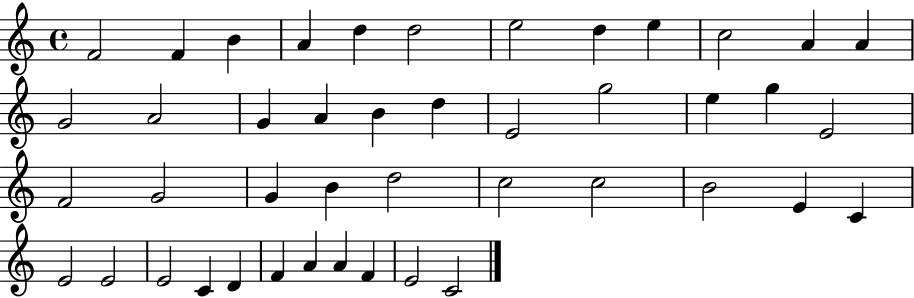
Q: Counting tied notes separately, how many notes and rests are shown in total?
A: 44